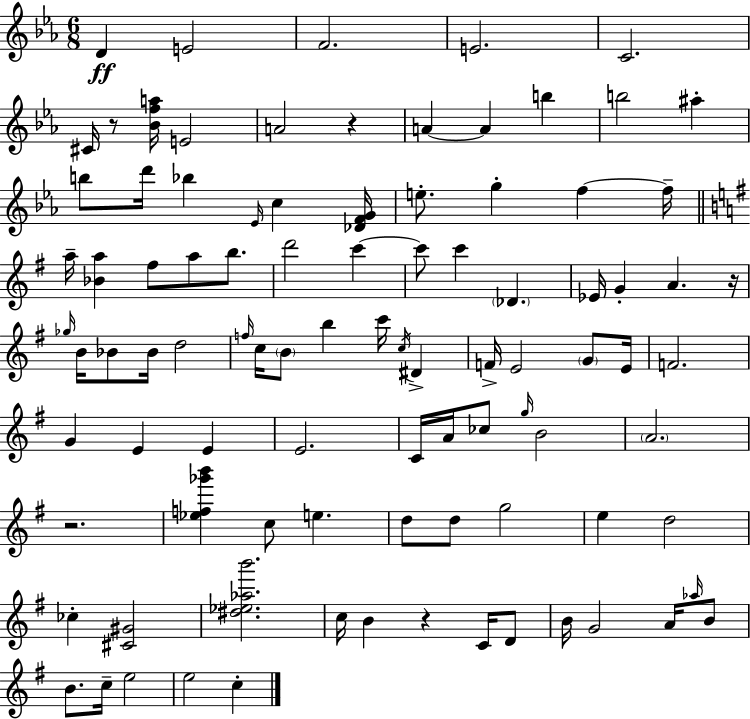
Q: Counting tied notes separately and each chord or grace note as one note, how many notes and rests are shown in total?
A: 94